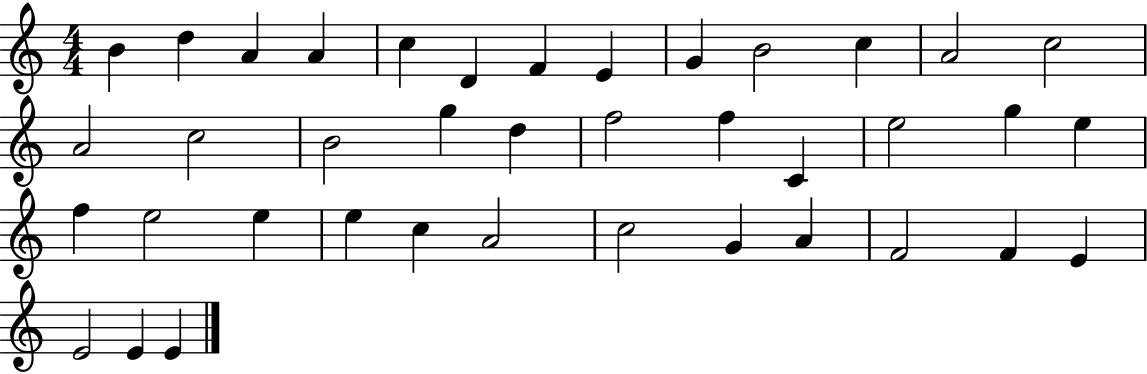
B4/q D5/q A4/q A4/q C5/q D4/q F4/q E4/q G4/q B4/h C5/q A4/h C5/h A4/h C5/h B4/h G5/q D5/q F5/h F5/q C4/q E5/h G5/q E5/q F5/q E5/h E5/q E5/q C5/q A4/h C5/h G4/q A4/q F4/h F4/q E4/q E4/h E4/q E4/q